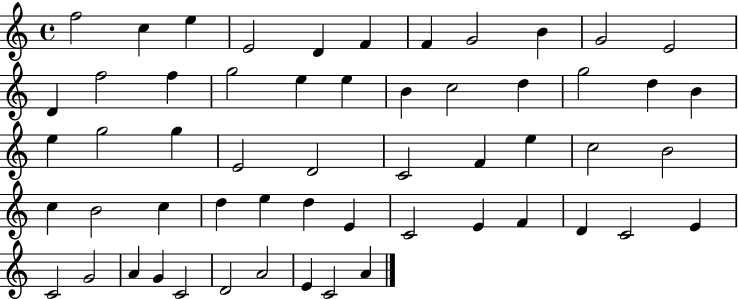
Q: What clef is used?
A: treble